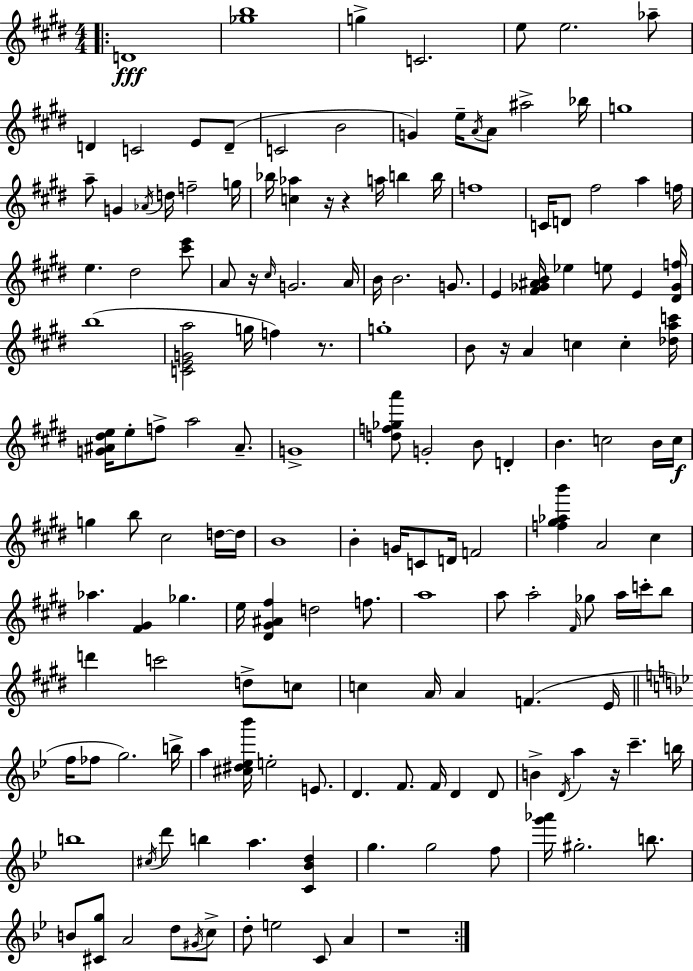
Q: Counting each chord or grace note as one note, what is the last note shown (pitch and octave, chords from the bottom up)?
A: A4